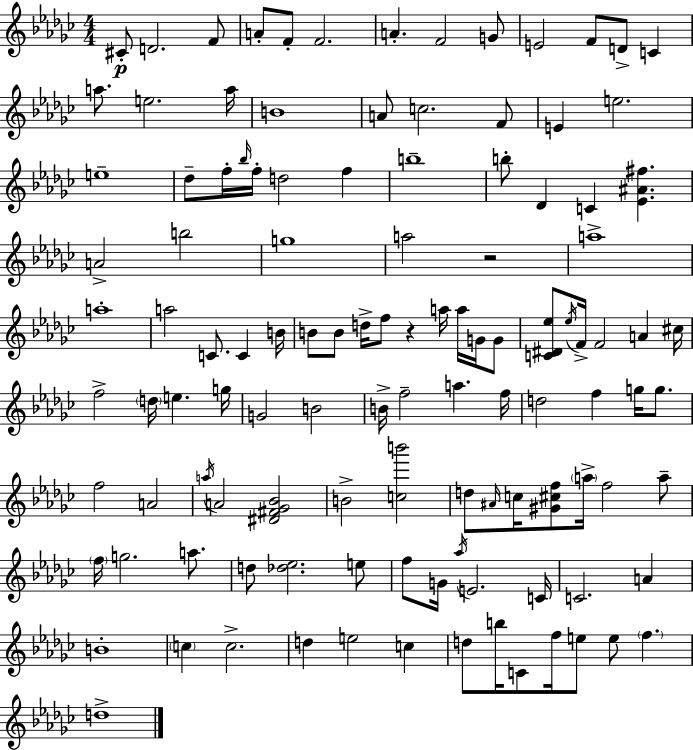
{
  \clef treble
  \numericTimeSignature
  \time 4/4
  \key ees \minor
  cis'8-.\p d'2. f'8 | a'8-. f'8-. f'2. | a'4.-. f'2 g'8 | e'2 f'8 d'8-> c'4 | \break a''8. e''2. a''16 | b'1 | a'8 c''2. f'8 | e'4 e''2. | \break e''1-- | des''8-- f''16-. \grace { bes''16 } f''16-. d''2 f''4 | b''1-- | b''8-. des'4 c'4 <ees' ais' fis''>4. | \break a'2-> b''2 | g''1 | a''2 r2 | a''1-> | \break a''1-. | a''2 c'8. c'4 b'16 | b'8 b'8 d''16-> f''8 r4 a''16 a''16 g'16 g'8 | <c' dis' ees''>8 \acciaccatura { ees''16 } f'16-> f'2 a'4 cis''16 | \break f''2-> \parenthesize d''16 e''4. g''16 | g'2 b'2 | b'16-> f''2-- a''4. f''16 | d''2 f''4 g''16 g''8. | \break f''2 a'2 | \acciaccatura { a''16 } a'2 <dis' fis' ges' bes'>2 | b'2-> <c'' b'''>2 | d''8 \grace { ais'16 } c''16 <gis' cis'' f''>8 \parenthesize a''16-> f''2 a''8-- | \break \parenthesize f''16 g''2. a''8. | d''8 <des'' ees''>2. e''8 | f''8 g'16 \acciaccatura { aes''16 } e'2. c'16 | c'2. a'4 | \break b'1-. | \parenthesize c''4 c''2.-> | d''4 e''2 c''4 | d''8 b''16 c'8 f''16 e''8 e''8 \parenthesize f''4. | \break d''1-> | \bar "|."
}